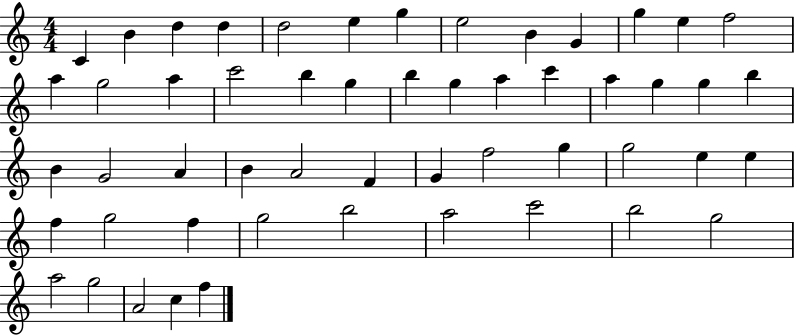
{
  \clef treble
  \numericTimeSignature
  \time 4/4
  \key c \major
  c'4 b'4 d''4 d''4 | d''2 e''4 g''4 | e''2 b'4 g'4 | g''4 e''4 f''2 | \break a''4 g''2 a''4 | c'''2 b''4 g''4 | b''4 g''4 a''4 c'''4 | a''4 g''4 g''4 b''4 | \break b'4 g'2 a'4 | b'4 a'2 f'4 | g'4 f''2 g''4 | g''2 e''4 e''4 | \break f''4 g''2 f''4 | g''2 b''2 | a''2 c'''2 | b''2 g''2 | \break a''2 g''2 | a'2 c''4 f''4 | \bar "|."
}